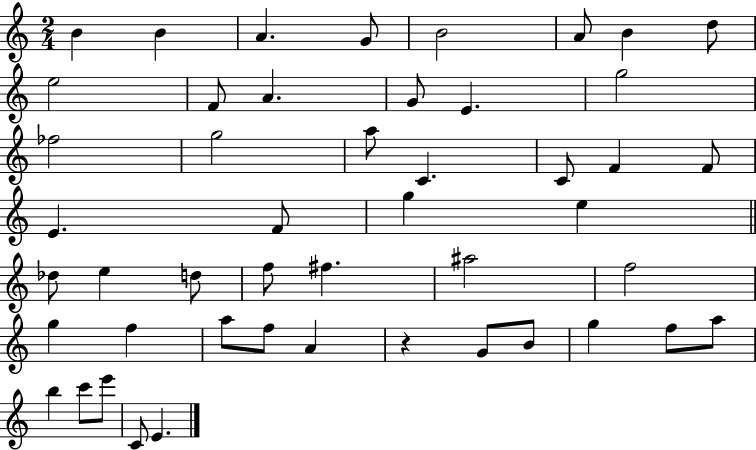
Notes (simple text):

B4/q B4/q A4/q. G4/e B4/h A4/e B4/q D5/e E5/h F4/e A4/q. G4/e E4/q. G5/h Fb5/h G5/h A5/e C4/q. C4/e F4/q F4/e E4/q. F4/e G5/q E5/q Db5/e E5/q D5/e F5/e F#5/q. A#5/h F5/h G5/q F5/q A5/e F5/e A4/q R/q G4/e B4/e G5/q F5/e A5/e B5/q C6/e E6/e C4/e E4/q.